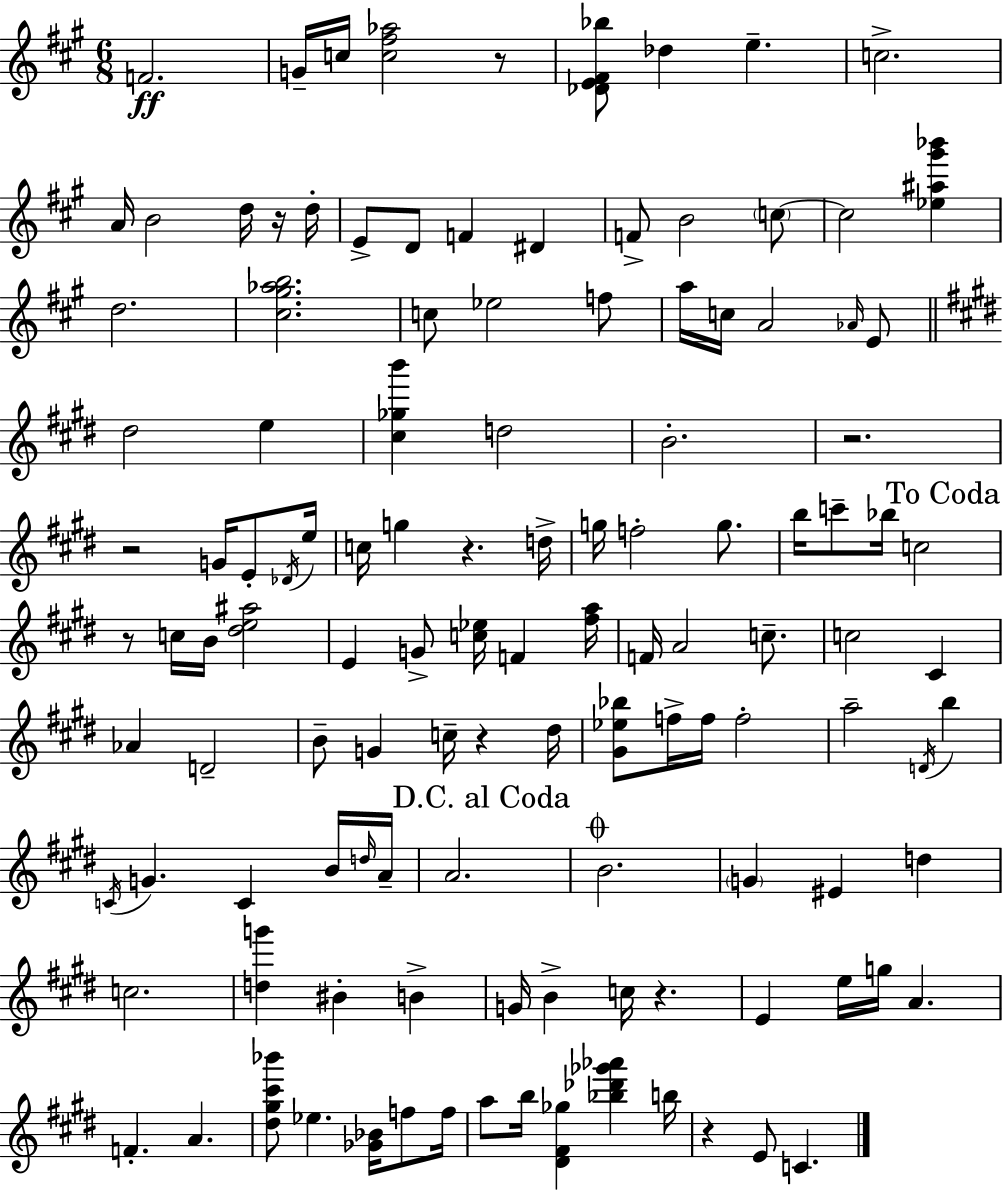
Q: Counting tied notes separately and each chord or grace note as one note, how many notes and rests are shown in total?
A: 121